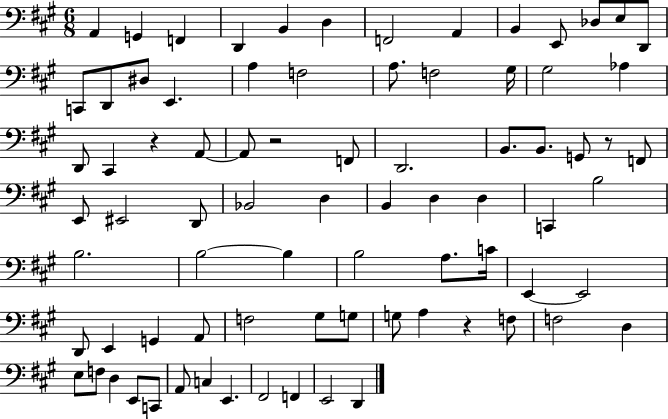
A2/q G2/q F2/q D2/q B2/q D3/q F2/h A2/q B2/q E2/e Db3/e E3/e D2/e C2/e D2/e D#3/e E2/q. A3/q F3/h A3/e. F3/h G#3/s G#3/h Ab3/q D2/e C#2/q R/q A2/e A2/e R/h F2/e D2/h. B2/e. B2/e. G2/e R/e F2/e E2/e E#2/h D2/e Bb2/h D3/q B2/q D3/q D3/q C2/q B3/h B3/h. B3/h B3/q B3/h A3/e. C4/s E2/q E2/h D2/e E2/q G2/q A2/e F3/h G#3/e G3/e G3/e A3/q R/q F3/e F3/h D3/q E3/e F3/e D3/q E2/e C2/e A2/e C3/q E2/q. F#2/h F2/q E2/h D2/q